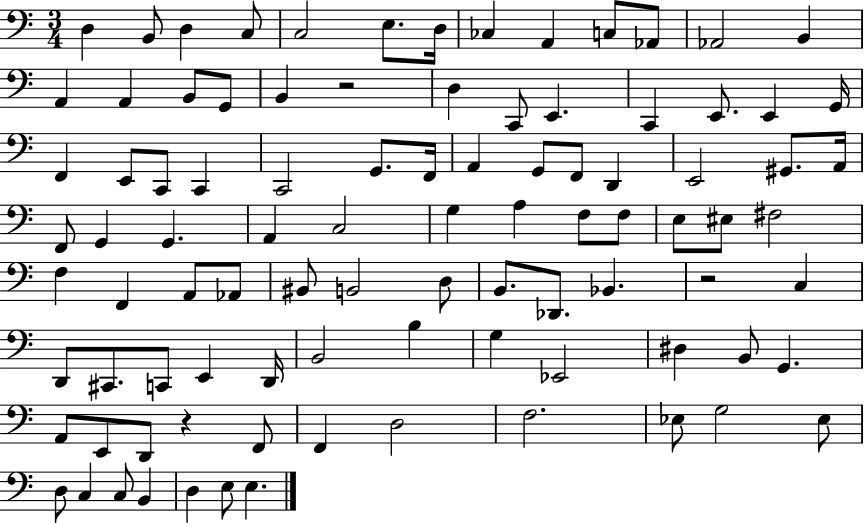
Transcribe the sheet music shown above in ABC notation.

X:1
T:
M:3/4
L:1/8
K:C clef=bass
D,2 B,, D,2 C, | C,4 E,3/2 D,/2 | _C,2 A,,2 =C, _A,, | _A,,4 B,,2 |
A,,2 A,,2 B,, G,, | B,,2 z4 | D,2 C,, E,,3 | C,,2 E,,3/2 E,,2 G,,/2 |
F,,2 E,, C,, C,,2 | C,,4 G,,3/2 F,,/2 | A,,2 G,, F,, D,,2 | E,,4 ^G,,3/2 A,,/2 |
F,, G,,2 G,,3 | A,,2 C,4 | G,2 A,2 F, F, | E, ^E, ^F,4 |
F,2 F,,2 A,, _A,, | ^B,, =B,,4 D, | B,,3/2 _D,,3/2 _B,,3 | z4 C,2 |
D,, ^C,,3/2 =C,, E,,2 D,,/2 | B,,4 B,2 | G,2 _E,,4 | ^D,2 B,, G,,3 |
A,, E,, D,, z2 F,, | F,,2 D,4 | F,6 | _E, G,4 _E, |
D, C,2 C, B,,2 | D,2 E, E,3 |]